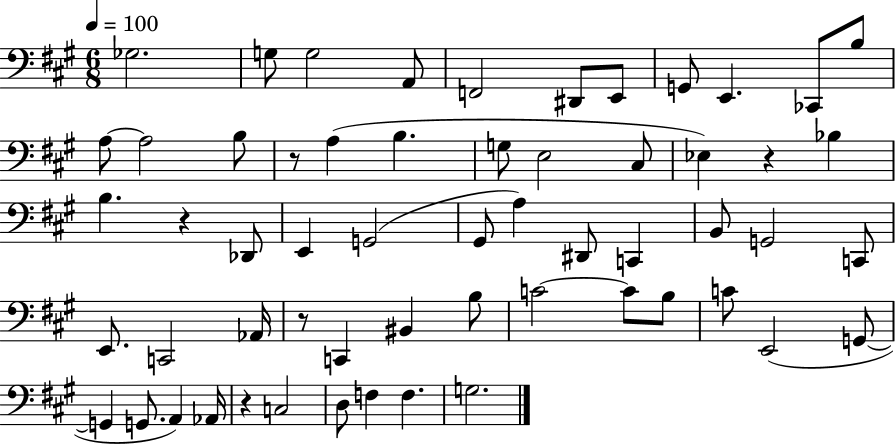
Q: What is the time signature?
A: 6/8